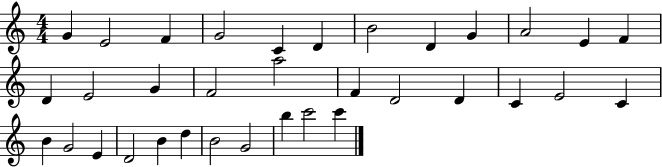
{
  \clef treble
  \numericTimeSignature
  \time 4/4
  \key c \major
  g'4 e'2 f'4 | g'2 c'4 d'4 | b'2 d'4 g'4 | a'2 e'4 f'4 | \break d'4 e'2 g'4 | f'2 a''2 | f'4 d'2 d'4 | c'4 e'2 c'4 | \break b'4 g'2 e'4 | d'2 b'4 d''4 | b'2 g'2 | b''4 c'''2 c'''4 | \break \bar "|."
}